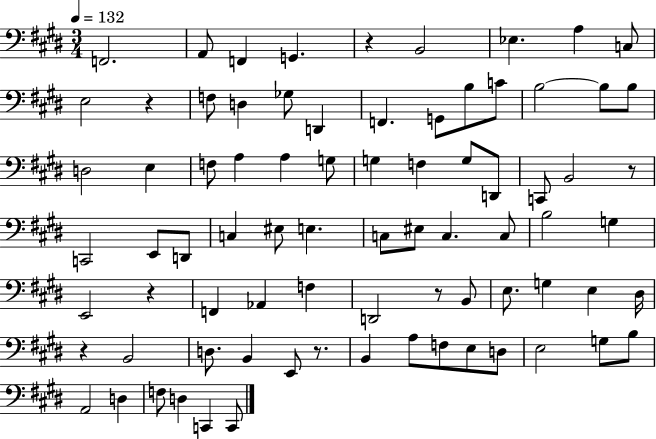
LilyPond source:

{
  \clef bass
  \numericTimeSignature
  \time 3/4
  \key e \major
  \tempo 4 = 132
  f,2. | a,8 f,4 g,4. | r4 b,2 | ees4. a4 c8 | \break e2 r4 | f8 d4 ges8 d,4 | f,4. g,8 b8 c'8 | b2~ b8 b8 | \break d2 e4 | f8 a4 a4 g8 | g4 f4 g8 d,8 | c,8 b,2 r8 | \break c,2 e,8 d,8 | c4 eis8 e4. | c8 eis8 c4. c8 | b2 g4 | \break e,2 r4 | f,4 aes,4 f4 | d,2 r8 b,8 | e8. g4 e4 dis16 | \break r4 b,2 | d8. b,4 e,8 r8. | b,4 a8 f8 e8 d8 | e2 g8 b8 | \break a,2 d4 | f8 d4 c,4 c,8 | \bar "|."
}